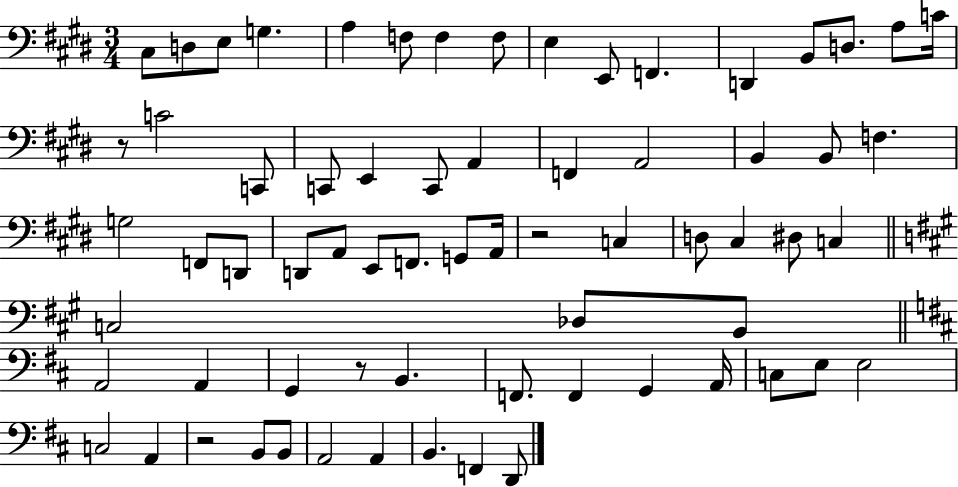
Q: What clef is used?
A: bass